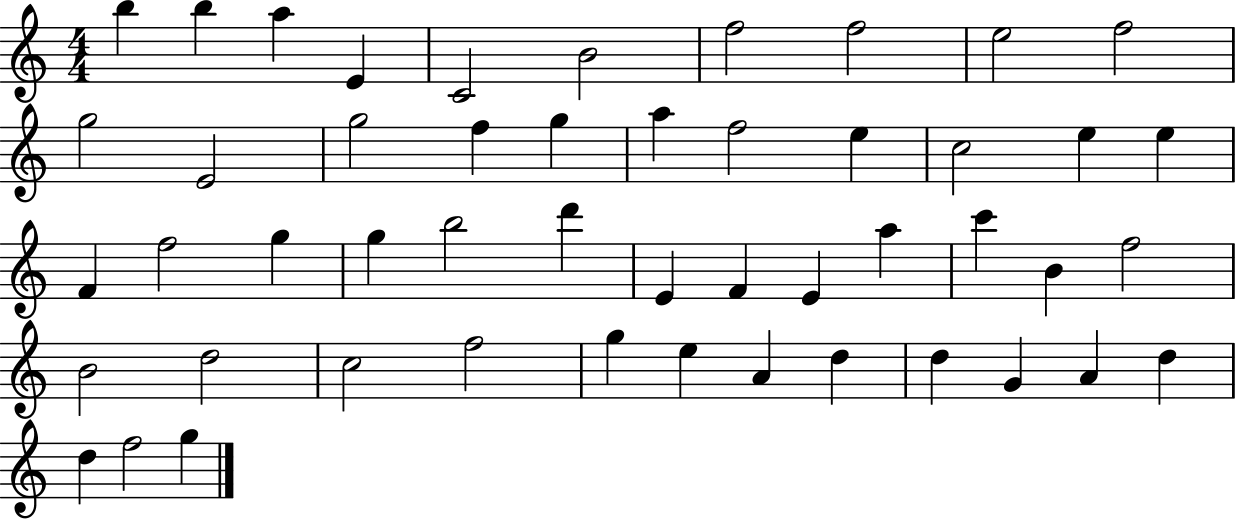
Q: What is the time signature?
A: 4/4